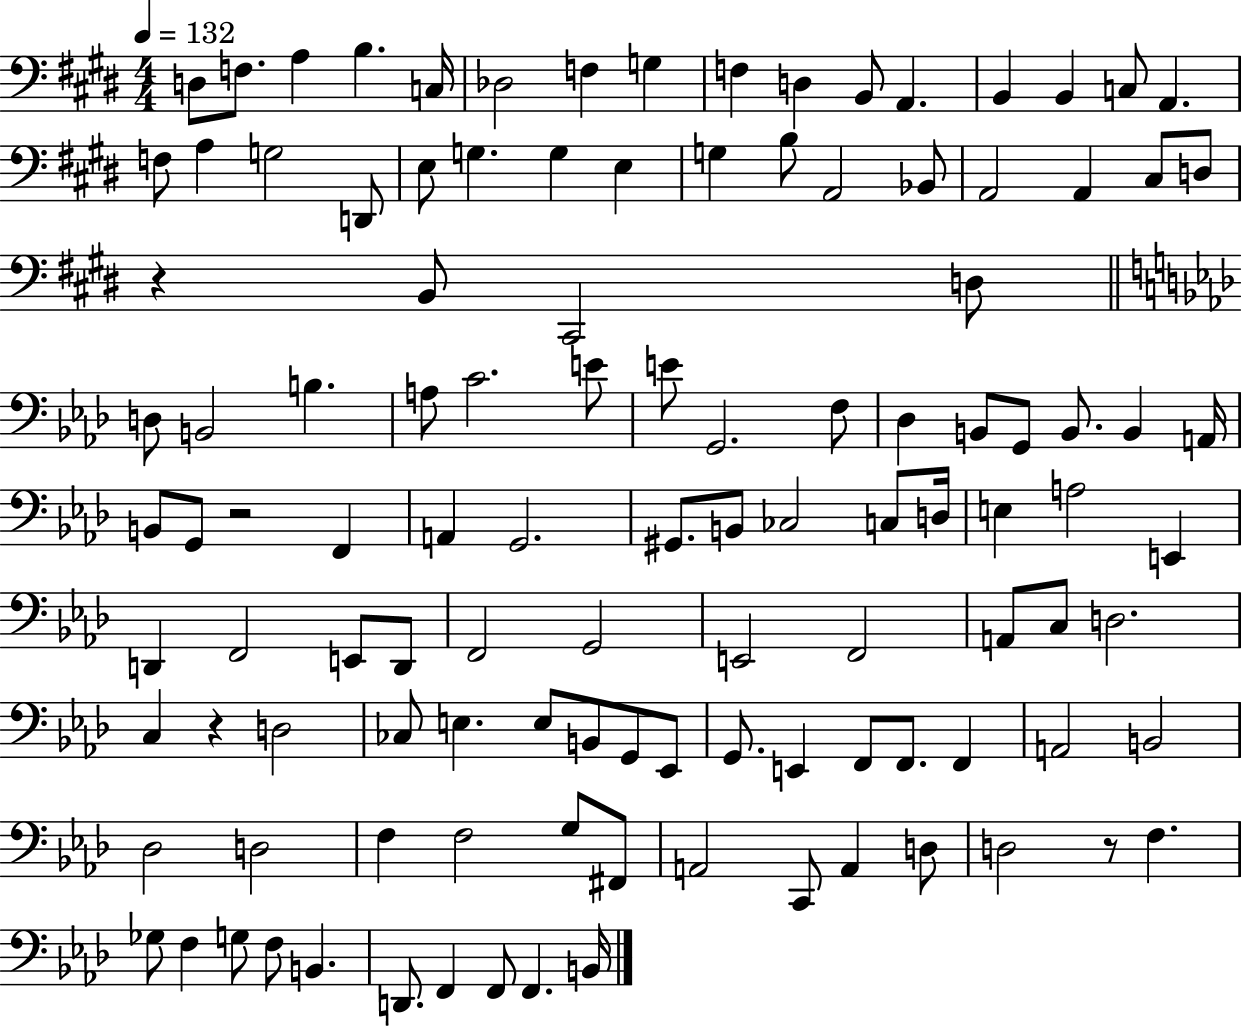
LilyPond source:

{
  \clef bass
  \numericTimeSignature
  \time 4/4
  \key e \major
  \tempo 4 = 132
  d8 f8. a4 b4. c16 | des2 f4 g4 | f4 d4 b,8 a,4. | b,4 b,4 c8 a,4. | \break f8 a4 g2 d,8 | e8 g4. g4 e4 | g4 b8 a,2 bes,8 | a,2 a,4 cis8 d8 | \break r4 b,8 cis,2 d8 | \bar "||" \break \key aes \major d8 b,2 b4. | a8 c'2. e'8 | e'8 g,2. f8 | des4 b,8 g,8 b,8. b,4 a,16 | \break b,8 g,8 r2 f,4 | a,4 g,2. | gis,8. b,8 ces2 c8 d16 | e4 a2 e,4 | \break d,4 f,2 e,8 d,8 | f,2 g,2 | e,2 f,2 | a,8 c8 d2. | \break c4 r4 d2 | ces8 e4. e8 b,8 g,8 ees,8 | g,8. e,4 f,8 f,8. f,4 | a,2 b,2 | \break des2 d2 | f4 f2 g8 fis,8 | a,2 c,8 a,4 d8 | d2 r8 f4. | \break ges8 f4 g8 f8 b,4. | d,8. f,4 f,8 f,4. b,16 | \bar "|."
}